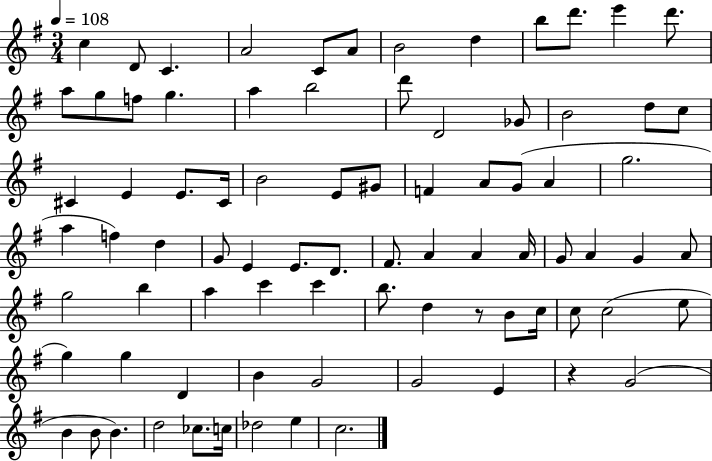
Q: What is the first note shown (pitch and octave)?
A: C5